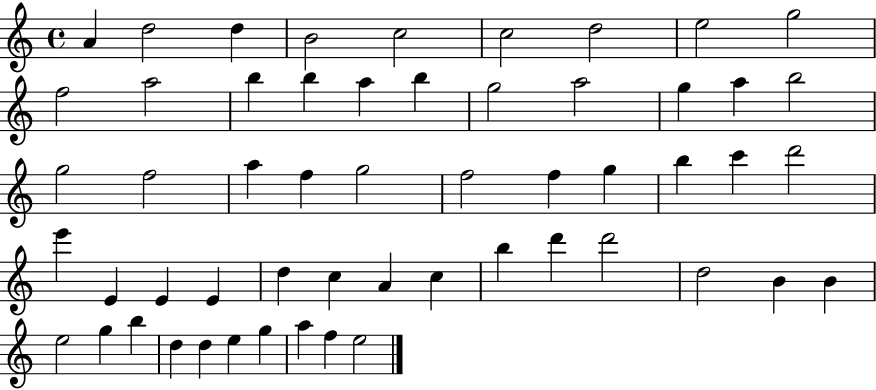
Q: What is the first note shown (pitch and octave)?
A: A4